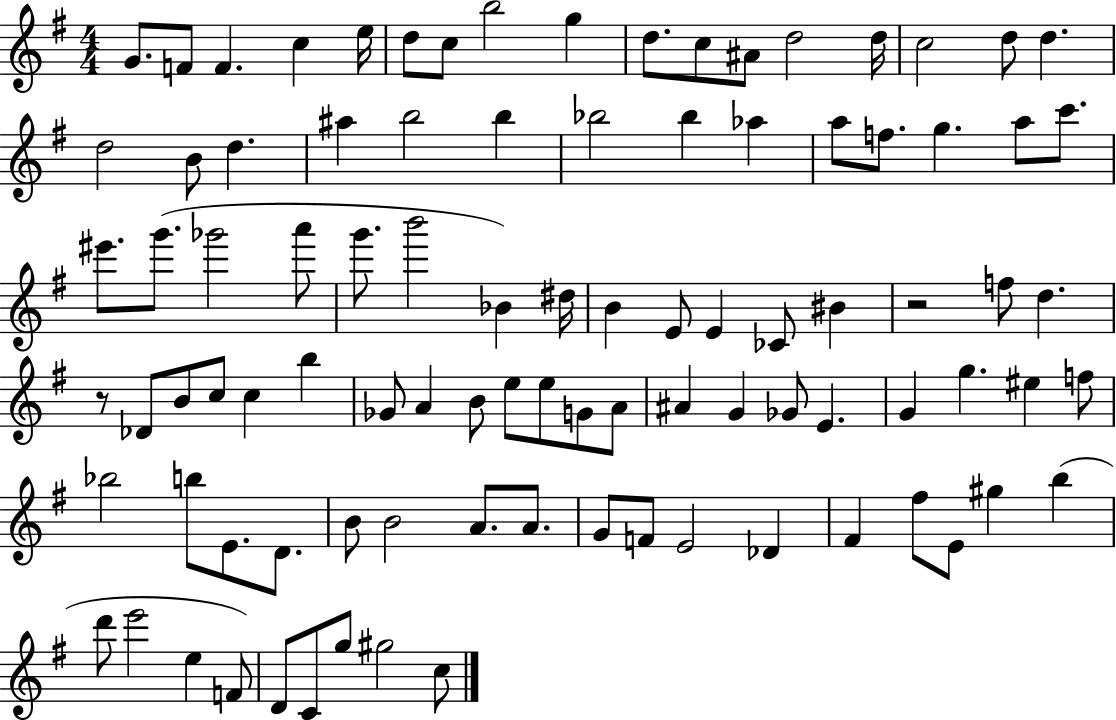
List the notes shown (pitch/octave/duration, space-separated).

G4/e. F4/e F4/q. C5/q E5/s D5/e C5/e B5/h G5/q D5/e. C5/e A#4/e D5/h D5/s C5/h D5/e D5/q. D5/h B4/e D5/q. A#5/q B5/h B5/q Bb5/h Bb5/q Ab5/q A5/e F5/e. G5/q. A5/e C6/e. E#6/e. G6/e. Gb6/h A6/e G6/e. B6/h Bb4/q D#5/s B4/q E4/e E4/q Cb4/e B#4/q R/h F5/e D5/q. R/e Db4/e B4/e C5/e C5/q B5/q Gb4/e A4/q B4/e E5/e E5/e G4/e A4/e A#4/q G4/q Gb4/e E4/q. G4/q G5/q. E#5/q F5/e Bb5/h B5/e E4/e. D4/e. B4/e B4/h A4/e. A4/e. G4/e F4/e E4/h Db4/q F#4/q F#5/e E4/e G#5/q B5/q D6/e E6/h E5/q F4/e D4/e C4/e G5/e G#5/h C5/e